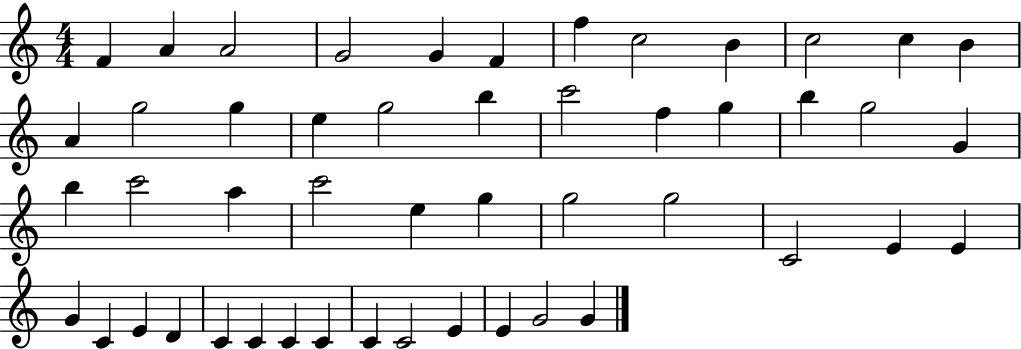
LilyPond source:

{
  \clef treble
  \numericTimeSignature
  \time 4/4
  \key c \major
  f'4 a'4 a'2 | g'2 g'4 f'4 | f''4 c''2 b'4 | c''2 c''4 b'4 | \break a'4 g''2 g''4 | e''4 g''2 b''4 | c'''2 f''4 g''4 | b''4 g''2 g'4 | \break b''4 c'''2 a''4 | c'''2 e''4 g''4 | g''2 g''2 | c'2 e'4 e'4 | \break g'4 c'4 e'4 d'4 | c'4 c'4 c'4 c'4 | c'4 c'2 e'4 | e'4 g'2 g'4 | \break \bar "|."
}